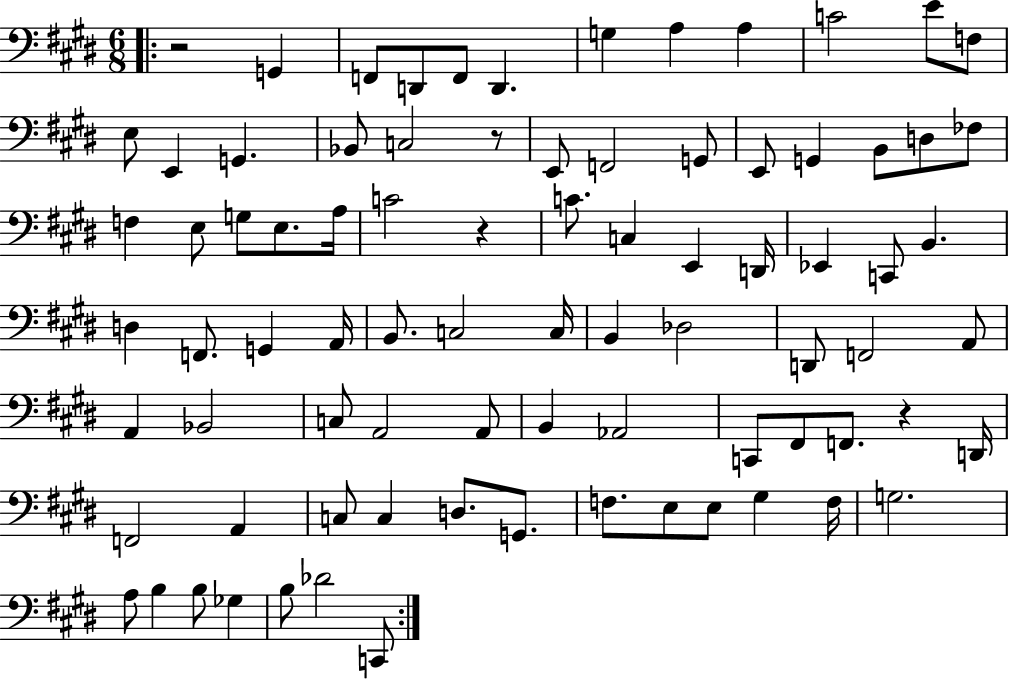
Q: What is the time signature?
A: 6/8